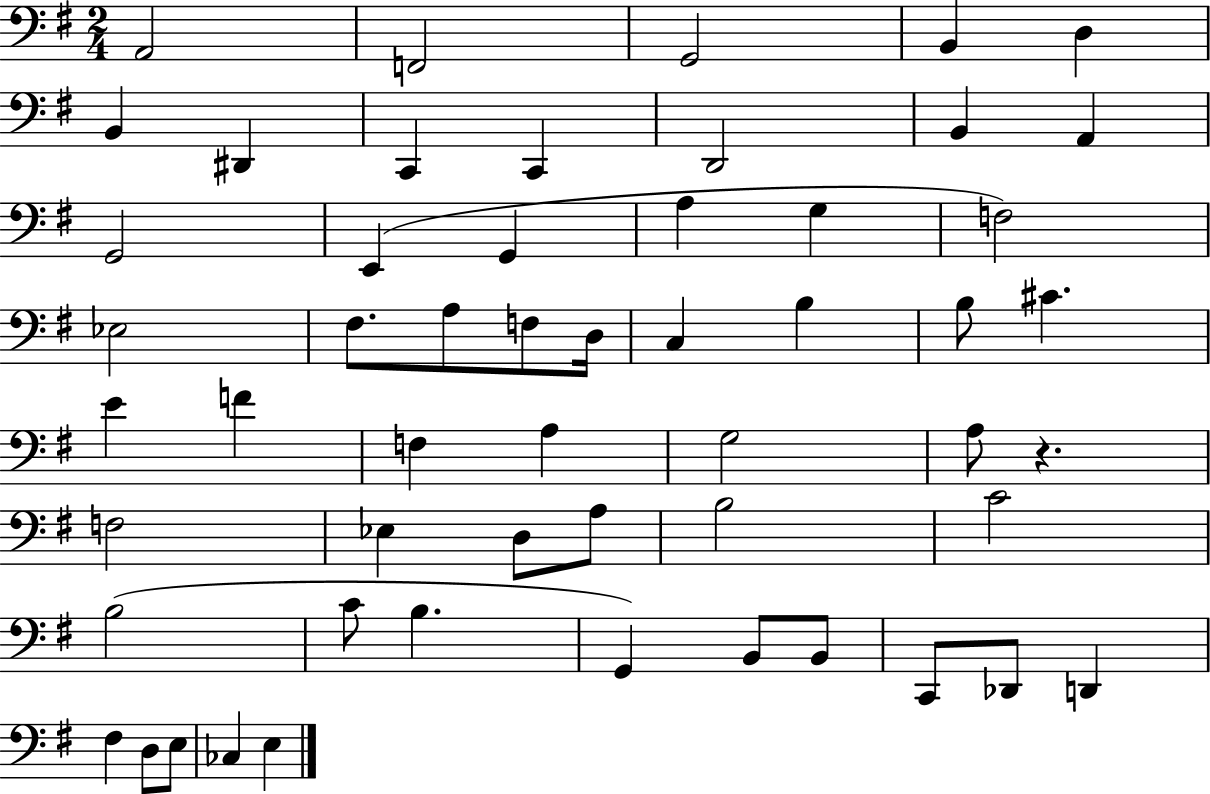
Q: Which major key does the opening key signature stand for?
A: G major